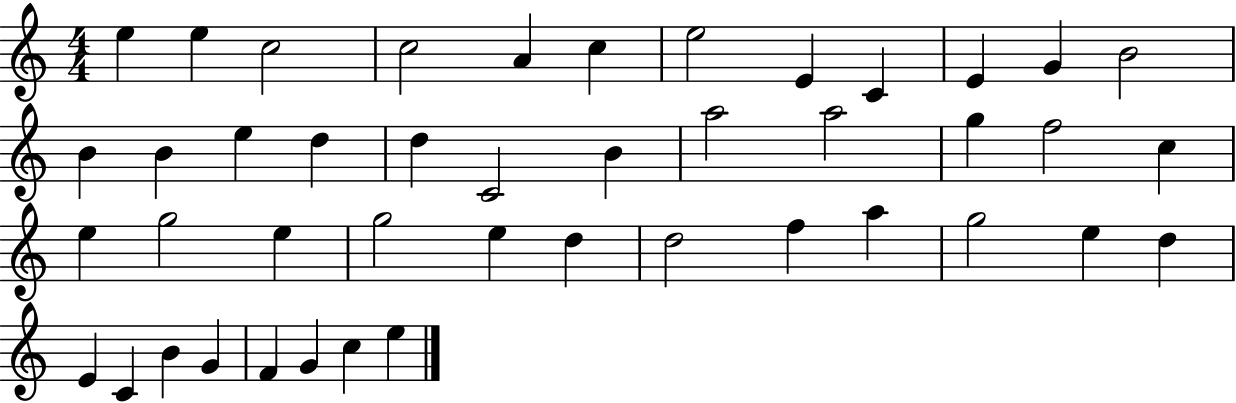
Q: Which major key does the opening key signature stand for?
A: C major